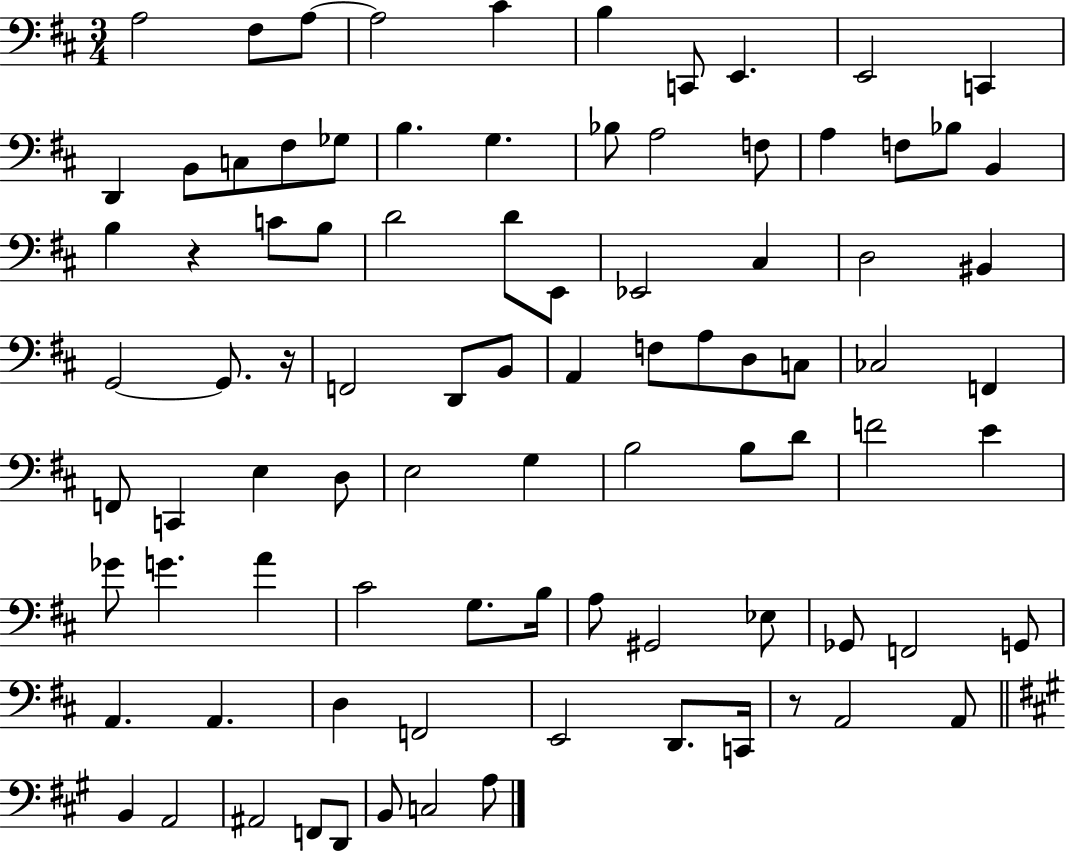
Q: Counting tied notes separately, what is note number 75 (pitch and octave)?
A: D2